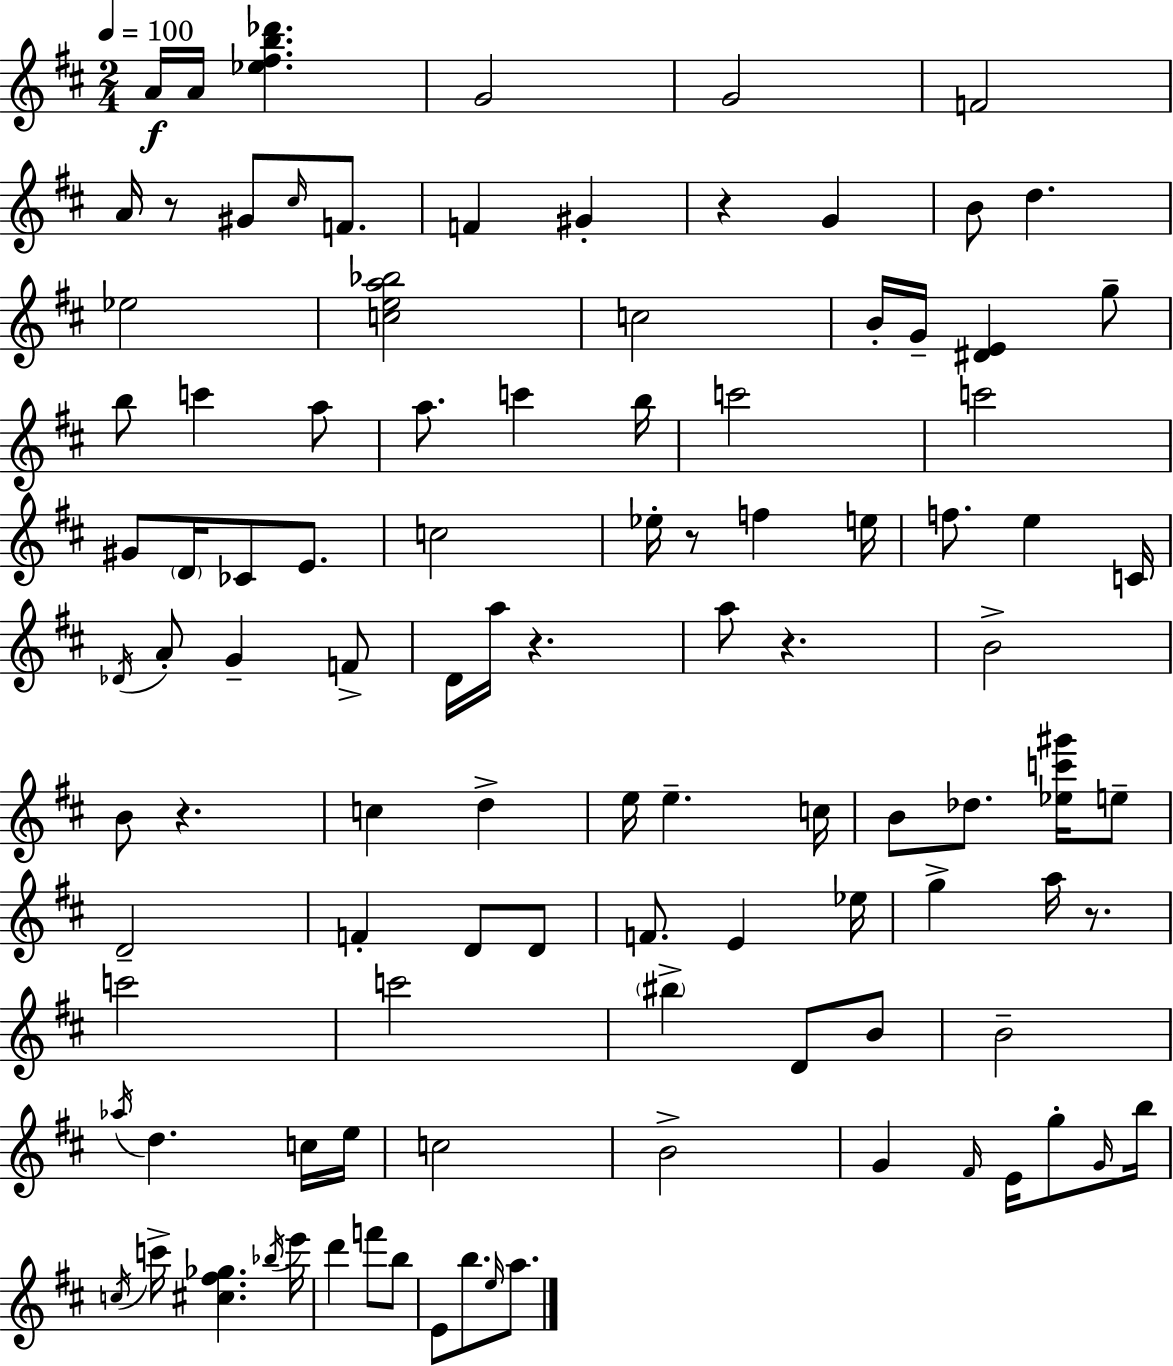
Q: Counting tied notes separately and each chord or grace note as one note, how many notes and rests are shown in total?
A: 105